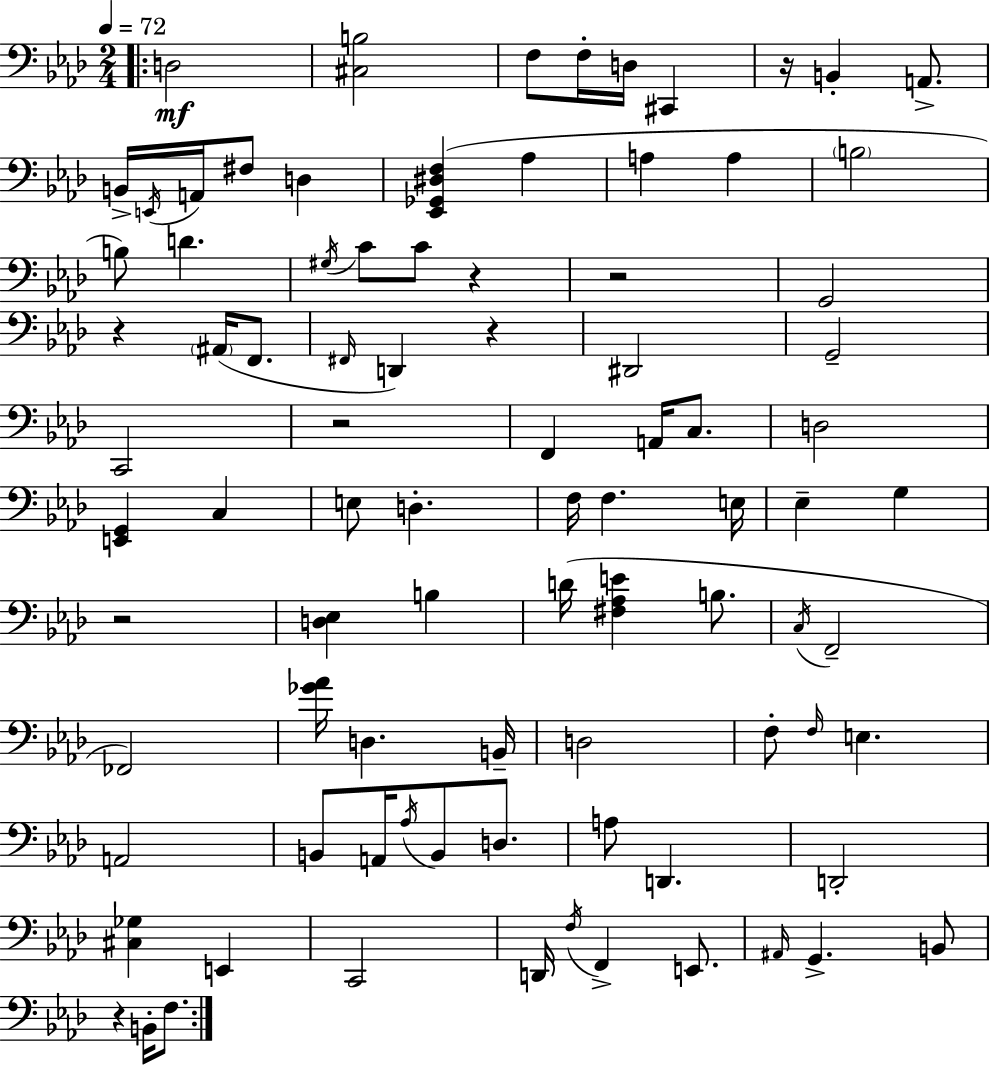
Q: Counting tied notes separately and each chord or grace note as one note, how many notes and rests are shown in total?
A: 88